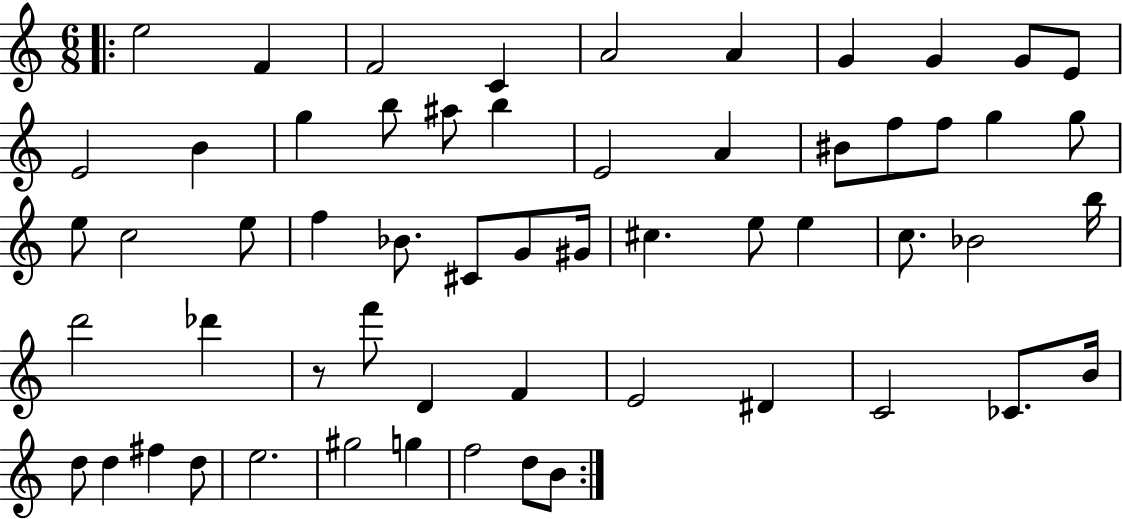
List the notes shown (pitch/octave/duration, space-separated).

E5/h F4/q F4/h C4/q A4/h A4/q G4/q G4/q G4/e E4/e E4/h B4/q G5/q B5/e A#5/e B5/q E4/h A4/q B#4/e F5/e F5/e G5/q G5/e E5/e C5/h E5/e F5/q Bb4/e. C#4/e G4/e G#4/s C#5/q. E5/e E5/q C5/e. Bb4/h B5/s D6/h Db6/q R/e F6/e D4/q F4/q E4/h D#4/q C4/h Cb4/e. B4/s D5/e D5/q F#5/q D5/e E5/h. G#5/h G5/q F5/h D5/e B4/e